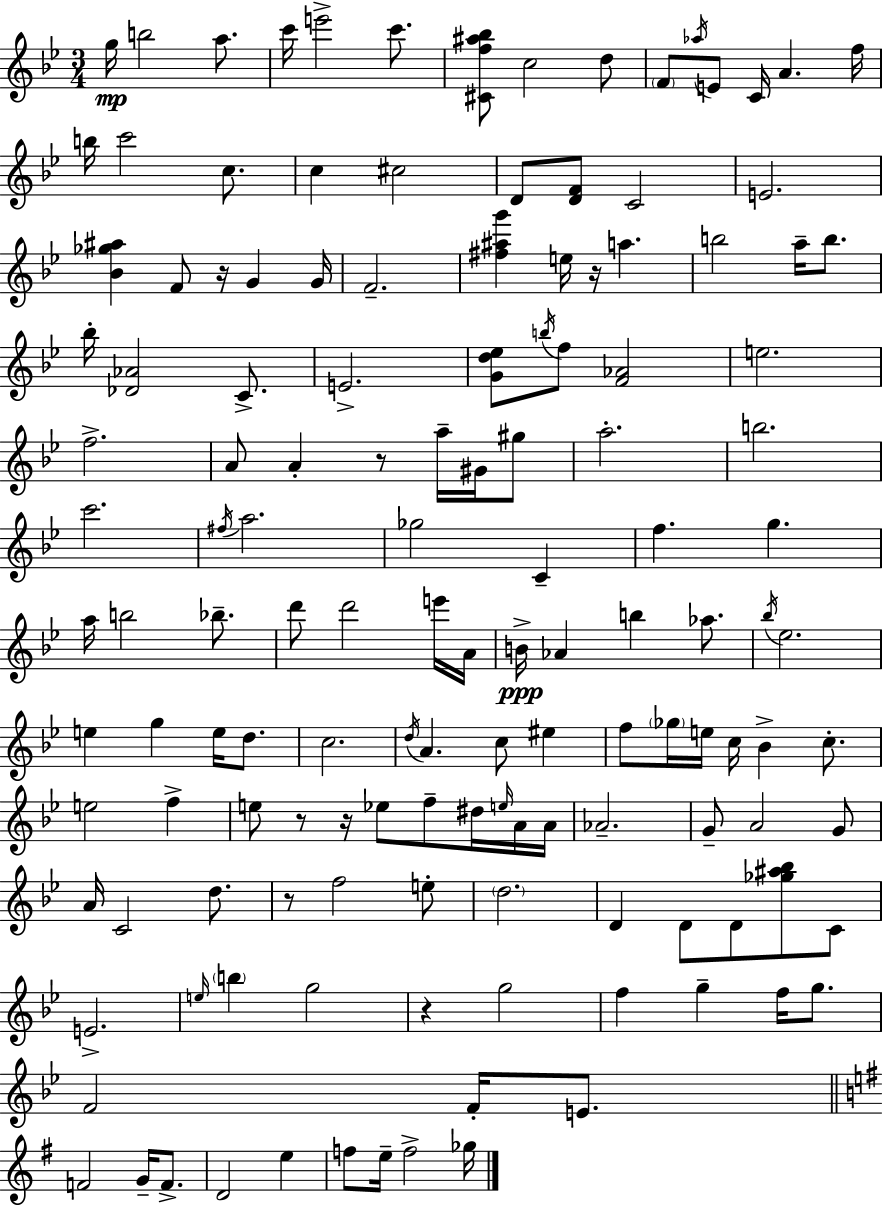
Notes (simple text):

G5/s B5/h A5/e. C6/s E6/h C6/e. [C#4,F5,A#5,Bb5]/e C5/h D5/e F4/e {Ab5/s} E4/e C4/s A4/q. F5/s B5/s C6/h C5/e. C5/q C#5/h D4/e [D4,F4]/e C4/h E4/h. [Bb4,Gb5,A#5]/q F4/e R/s G4/q G4/s F4/h. [F#5,A#5,G6]/q E5/s R/s A5/q. B5/h A5/s B5/e. Bb5/s [Db4,Ab4]/h C4/e. E4/h. [G4,D5,Eb5]/e {B5/s} F5/e [F4,Ab4]/h E5/h. F5/h. A4/e A4/q R/e A5/s G#4/s G#5/e A5/h. B5/h. C6/h. {F#5/s} A5/h. Gb5/h C4/q F5/q. G5/q. A5/s B5/h Bb5/e. D6/e D6/h E6/s A4/s B4/s Ab4/q B5/q Ab5/e. {Bb5/s} Eb5/h. E5/q G5/q E5/s D5/e. C5/h. {D5/s} A4/q. C5/e E#5/q F5/e Gb5/s E5/s C5/s Bb4/q C5/e. E5/h F5/q E5/e R/e R/s Eb5/e F5/e D#5/s {E5/s} A4/s A4/s Ab4/h. G4/e A4/h G4/e A4/s C4/h D5/e. R/e F5/h E5/e D5/h. D4/q D4/e D4/e [Gb5,A#5,Bb5]/e C4/e E4/h. {E5/s} B5/q G5/h R/q G5/h F5/q G5/q F5/s G5/e. F4/h F4/s E4/e. F4/h G4/s F4/e. D4/h E5/q F5/e E5/s F5/h Gb5/s